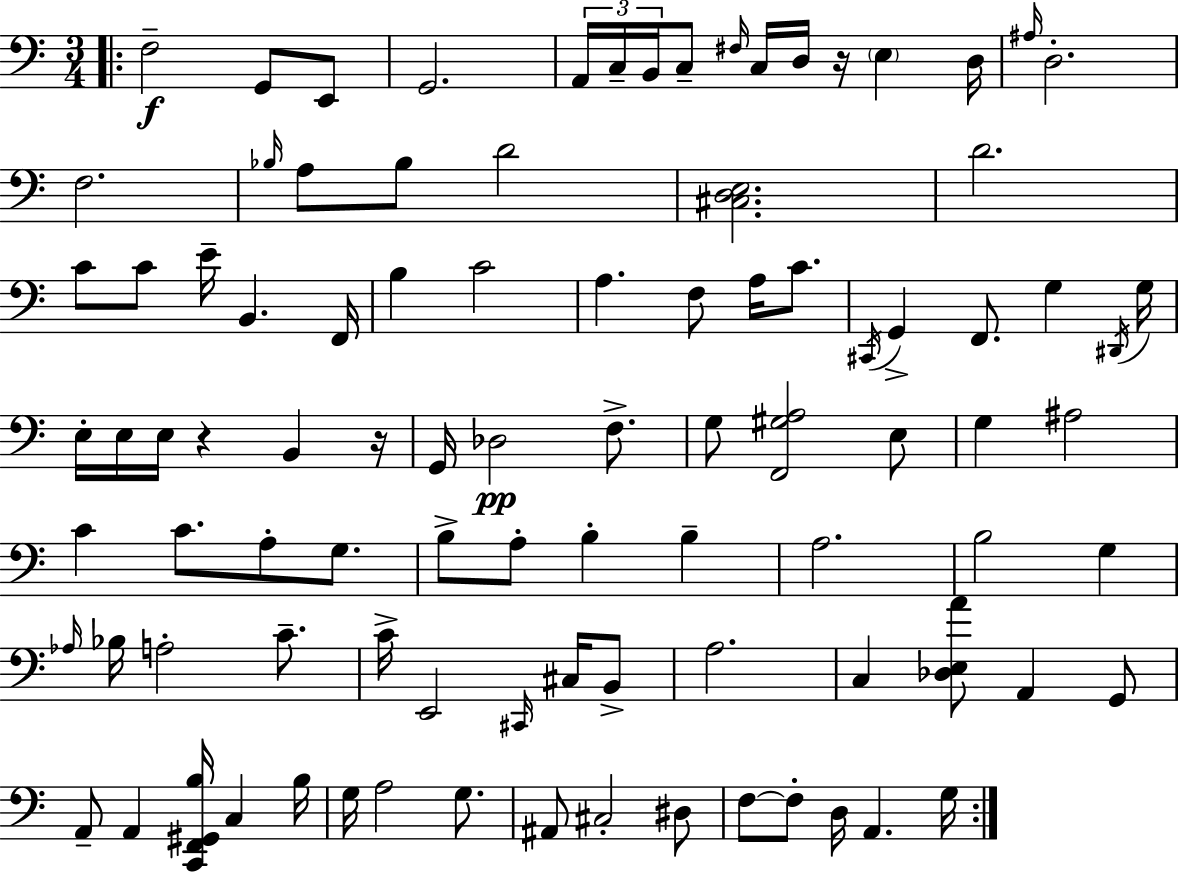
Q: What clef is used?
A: bass